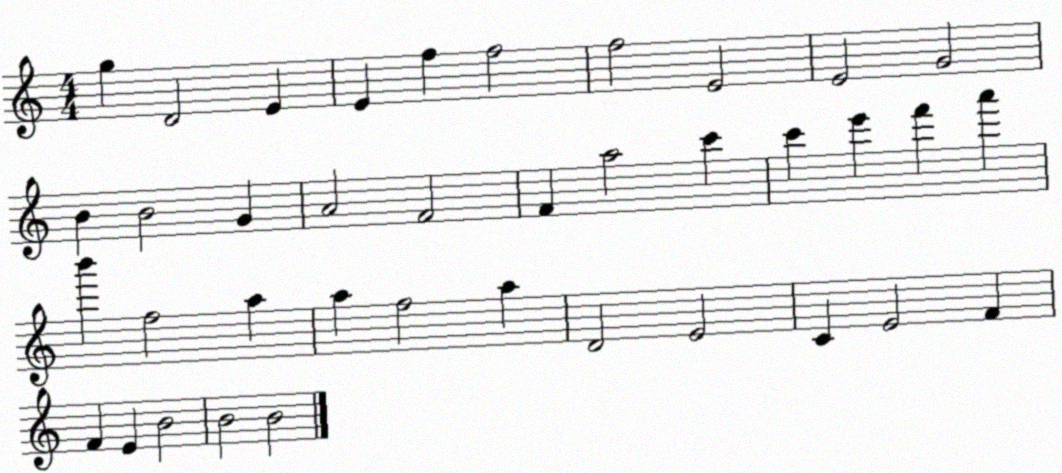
X:1
T:
M:4/4
L:1/8
K:C
g2 D4 E2 | E2 f2 f4 | f4 E4 | E4 G4 |
B2 B4 G2 | A4 F4 | F2 a4 c'2 | c'2 e'2 f'2 a'2 |
b'2 f4 a2 | a2 f4 a2 | D4 E4 | C2 E4 F2 |
F2 E2 B4 | B4 B4 |]